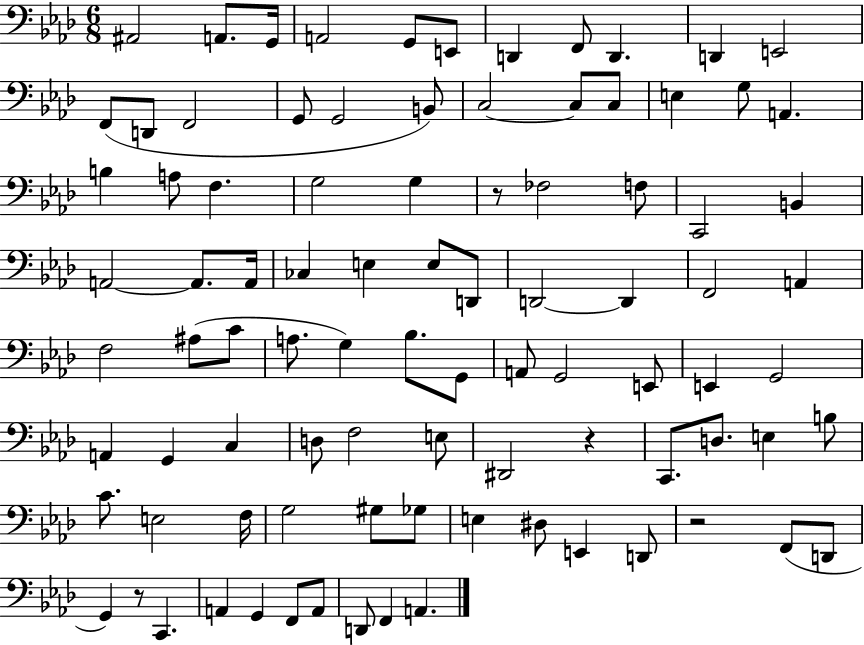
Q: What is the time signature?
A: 6/8